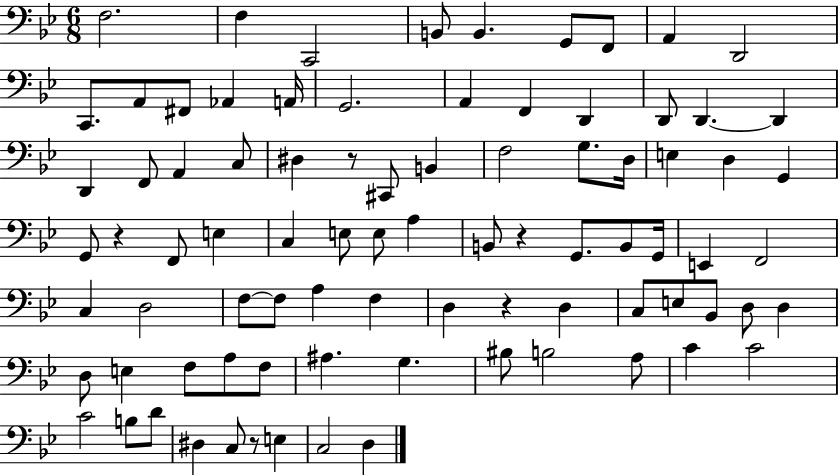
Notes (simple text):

F3/h. F3/q C2/h B2/e B2/q. G2/e F2/e A2/q D2/h C2/e. A2/e F#2/e Ab2/q A2/s G2/h. A2/q F2/q D2/q D2/e D2/q. D2/q D2/q F2/e A2/q C3/e D#3/q R/e C#2/e B2/q F3/h G3/e. D3/s E3/q D3/q G2/q G2/e R/q F2/e E3/q C3/q E3/e E3/e A3/q B2/e R/q G2/e. B2/e G2/s E2/q F2/h C3/q D3/h F3/e F3/e A3/q F3/q D3/q R/q D3/q C3/e E3/e Bb2/e D3/e D3/q D3/e E3/q F3/e A3/e F3/e A#3/q. G3/q. B#3/e B3/h A3/e C4/q C4/h C4/h B3/e D4/e D#3/q C3/e R/e E3/q C3/h D3/q